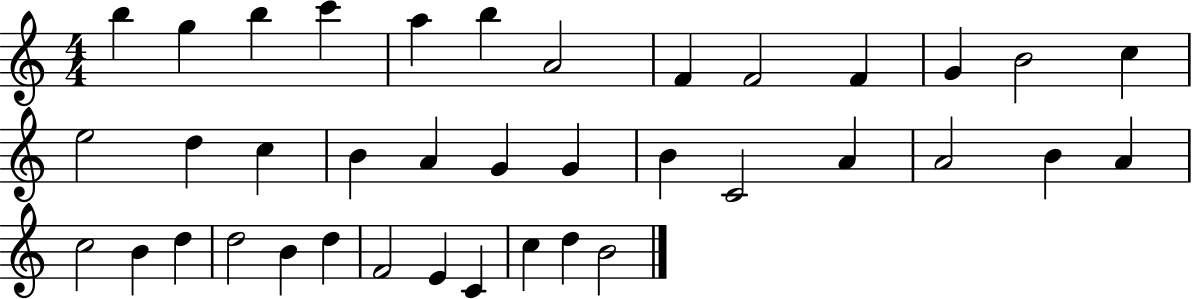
{
  \clef treble
  \numericTimeSignature
  \time 4/4
  \key c \major
  b''4 g''4 b''4 c'''4 | a''4 b''4 a'2 | f'4 f'2 f'4 | g'4 b'2 c''4 | \break e''2 d''4 c''4 | b'4 a'4 g'4 g'4 | b'4 c'2 a'4 | a'2 b'4 a'4 | \break c''2 b'4 d''4 | d''2 b'4 d''4 | f'2 e'4 c'4 | c''4 d''4 b'2 | \break \bar "|."
}